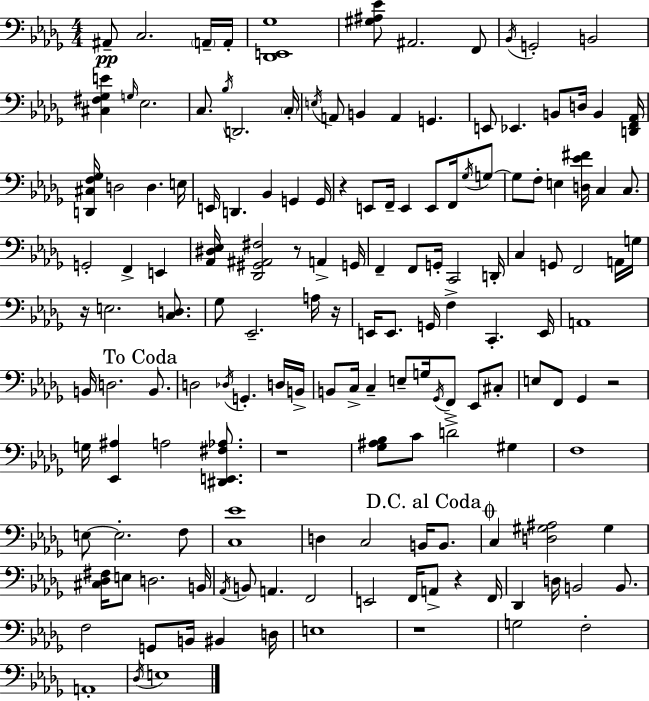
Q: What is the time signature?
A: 4/4